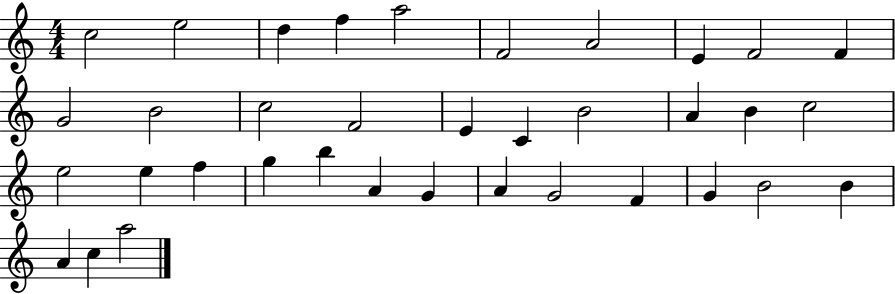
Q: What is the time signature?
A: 4/4